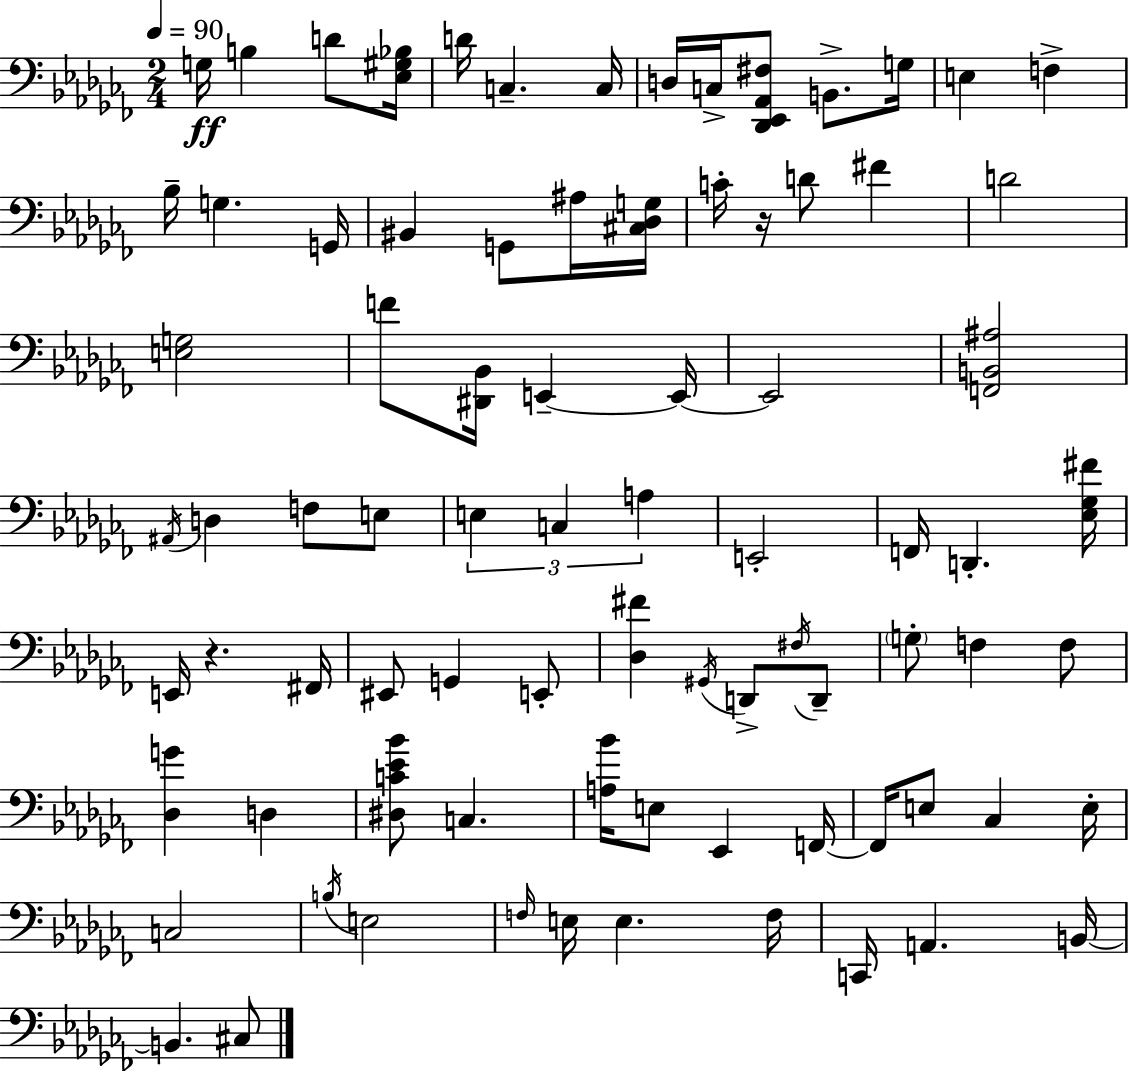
X:1
T:
M:2/4
L:1/8
Q:1/4=90
K:Abm clef=bass
!ff!=G,/2 =B,2 =D [E,^G,_B,]/2 | =D/2 !tenuto!=C,3 =C,/2 | =D,/2 !accent!=C,/2 [_D,,E,,A,,^F,] !accent!=B,,3/2 =G,/2 | =E,2 !accent!=F,2 |
!tenuto!B,/2 =G,3 =G,,/2 | ^B,,2 =G,, ^A,/2 [^C,D,=G,]/2 | .=C/2 z/2 =D ^F2 | =D4 |
[=E,=G,]4 | =F [^D,,B,,]/2 !tenuto!=E,,2- =E,,/2- | =E,,4 | [=F,,=B,,^A,]4 |
{/^A,,/2} =D,2 =F, =E, | (3=E,2 =C,2 =A,2 | .=E,,4 | =F,,/2 .=D,,3 [E,G,^F]/2 |
=E,,/2 z3 ^F,,/2 | ^E,, =G,,2 .=E,, | [D,^F]2 {/^G,,/2} !accent!=D,, {/^F,/2} !tenuto!=D,, | .=G, =F,2 =F, |
[D,=G]2 =D,2 | [^D,=CEB] =C,3 | [=A,B]/2 =E, _E,,2 =F,,/2- | =F,,/2 =E, C,2 .=E,/2 |
=C,4 | {/=B,/2} =E,4 | {=F,/2} =E,/2 =E,3 =F,/2 | =C,,/2 =A,,3 =B,,/2- |
=B,,3 ^C, |]